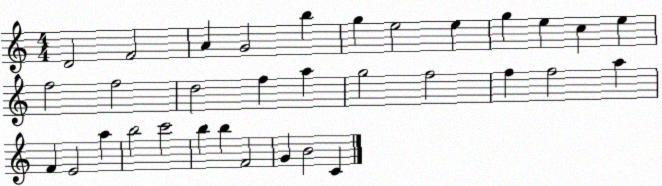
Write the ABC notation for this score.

X:1
T:
M:4/4
L:1/8
K:C
D4 F4 | A2 G4 b2 | g2 e4 e2 | g2 e2 c2 e2 |
f4 f4 | d4 f2 a2 | g4 f4 | f2 f4 a2 |
F2 E4 a2 | b4 c'4 | b2 b2 F4 | G2 B4 C2 |]